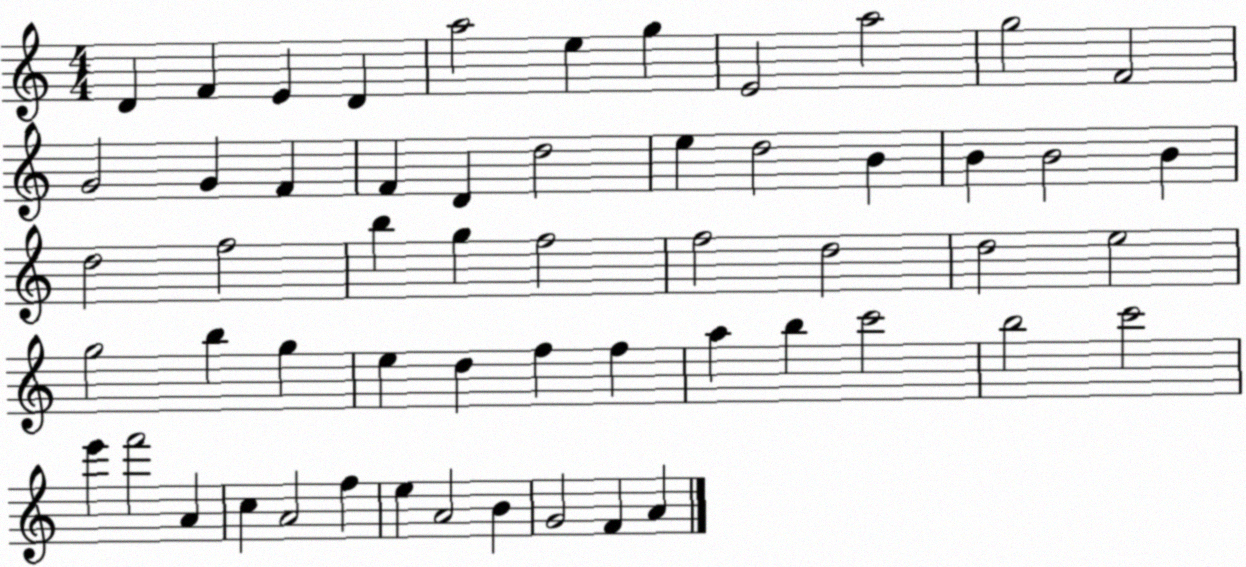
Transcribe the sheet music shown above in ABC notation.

X:1
T:
M:4/4
L:1/8
K:C
D2 F2 E2 D2 | a4 e2 g2 | E4 a4 | g4 F4 |
G4 G2 F2 | F2 D2 d4 | e2 d4 B2 | B2 B4 B2 |
d4 f4 | b2 g2 f4 | f4 d4 | d4 e4 |
g4 b2 g2 | e2 d2 f2 f2 | a2 b2 c'4 | b4 c'4 |
e'2 f'4 A2 | c2 A4 f2 | e2 A4 B2 | G4 F2 A2 |]